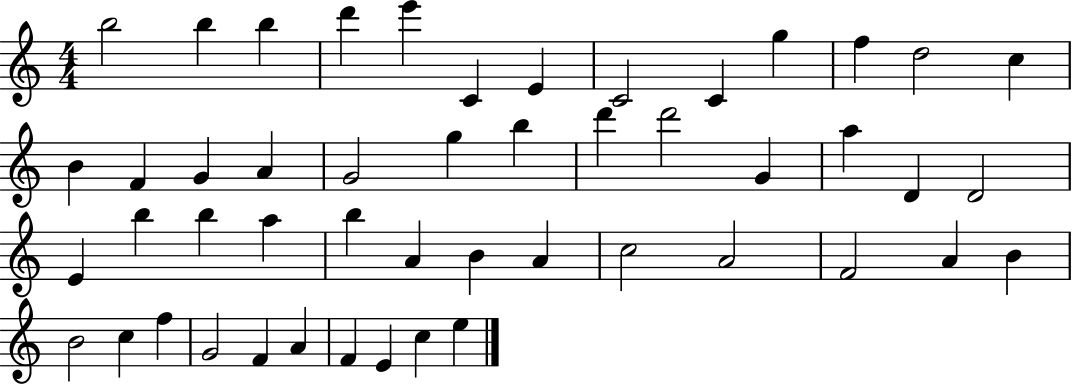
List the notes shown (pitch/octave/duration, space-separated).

B5/h B5/q B5/q D6/q E6/q C4/q E4/q C4/h C4/q G5/q F5/q D5/h C5/q B4/q F4/q G4/q A4/q G4/h G5/q B5/q D6/q D6/h G4/q A5/q D4/q D4/h E4/q B5/q B5/q A5/q B5/q A4/q B4/q A4/q C5/h A4/h F4/h A4/q B4/q B4/h C5/q F5/q G4/h F4/q A4/q F4/q E4/q C5/q E5/q